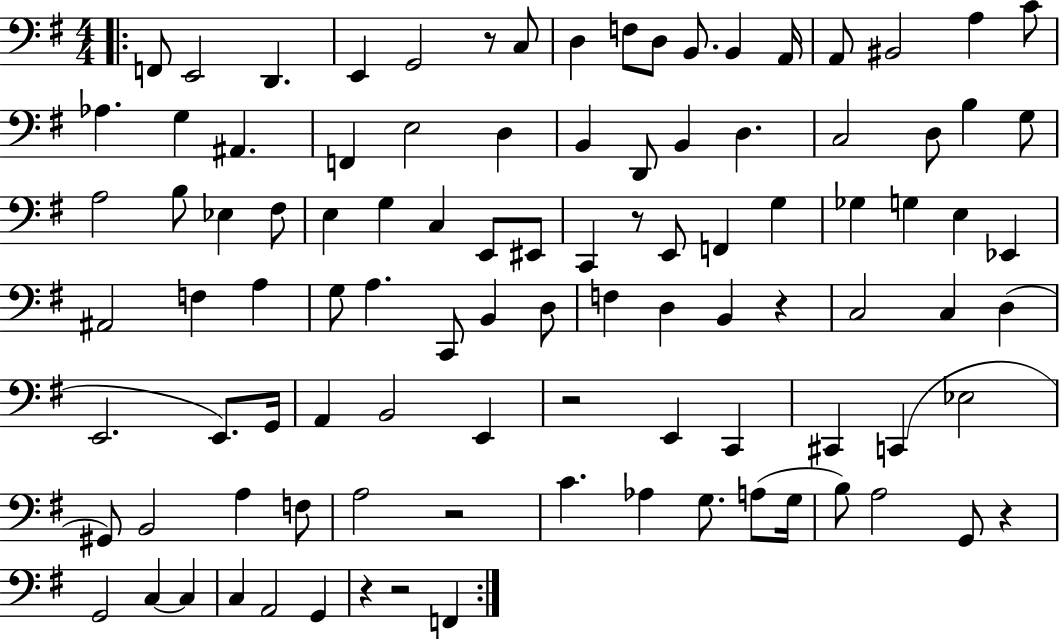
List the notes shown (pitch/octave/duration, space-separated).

F2/e E2/h D2/q. E2/q G2/h R/e C3/e D3/q F3/e D3/e B2/e. B2/q A2/s A2/e B#2/h A3/q C4/e Ab3/q. G3/q A#2/q. F2/q E3/h D3/q B2/q D2/e B2/q D3/q. C3/h D3/e B3/q G3/e A3/h B3/e Eb3/q F#3/e E3/q G3/q C3/q E2/e E#2/e C2/q R/e E2/e F2/q G3/q Gb3/q G3/q E3/q Eb2/q A#2/h F3/q A3/q G3/e A3/q. C2/e B2/q D3/e F3/q D3/q B2/q R/q C3/h C3/q D3/q E2/h. E2/e. G2/s A2/q B2/h E2/q R/h E2/q C2/q C#2/q C2/q Eb3/h G#2/e B2/h A3/q F3/e A3/h R/h C4/q. Ab3/q G3/e. A3/e G3/s B3/e A3/h G2/e R/q G2/h C3/q C3/q C3/q A2/h G2/q R/q R/h F2/q